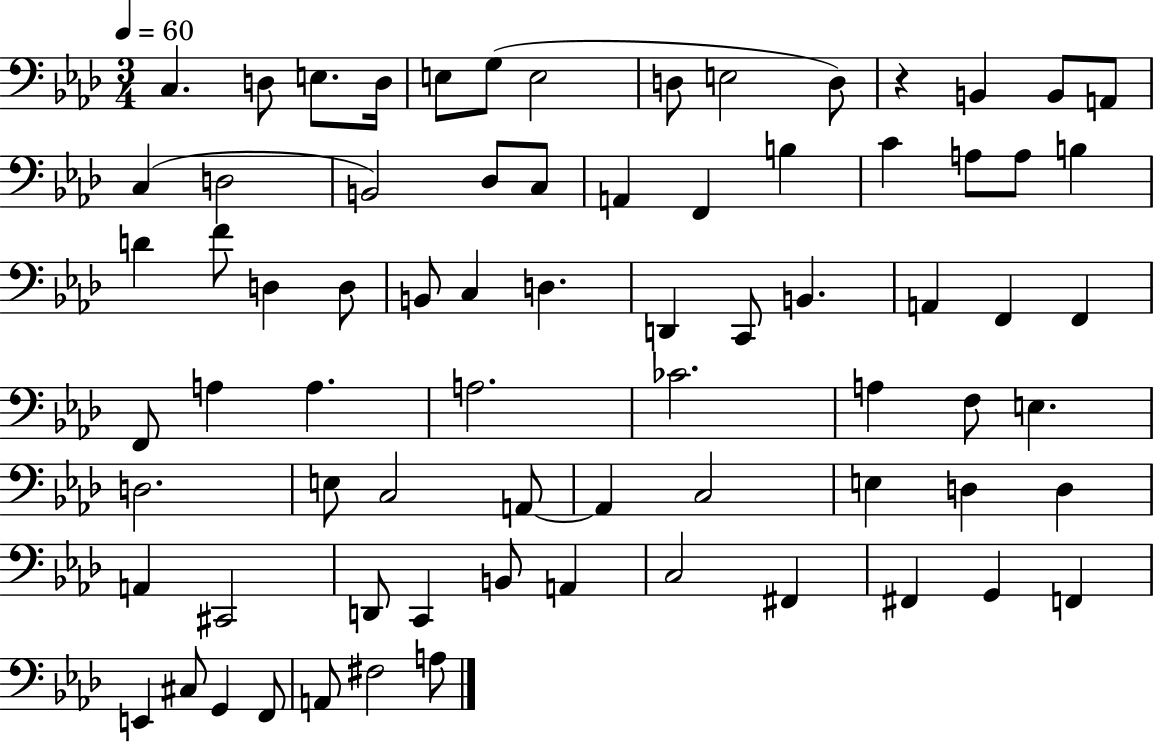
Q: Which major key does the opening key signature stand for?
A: Ab major